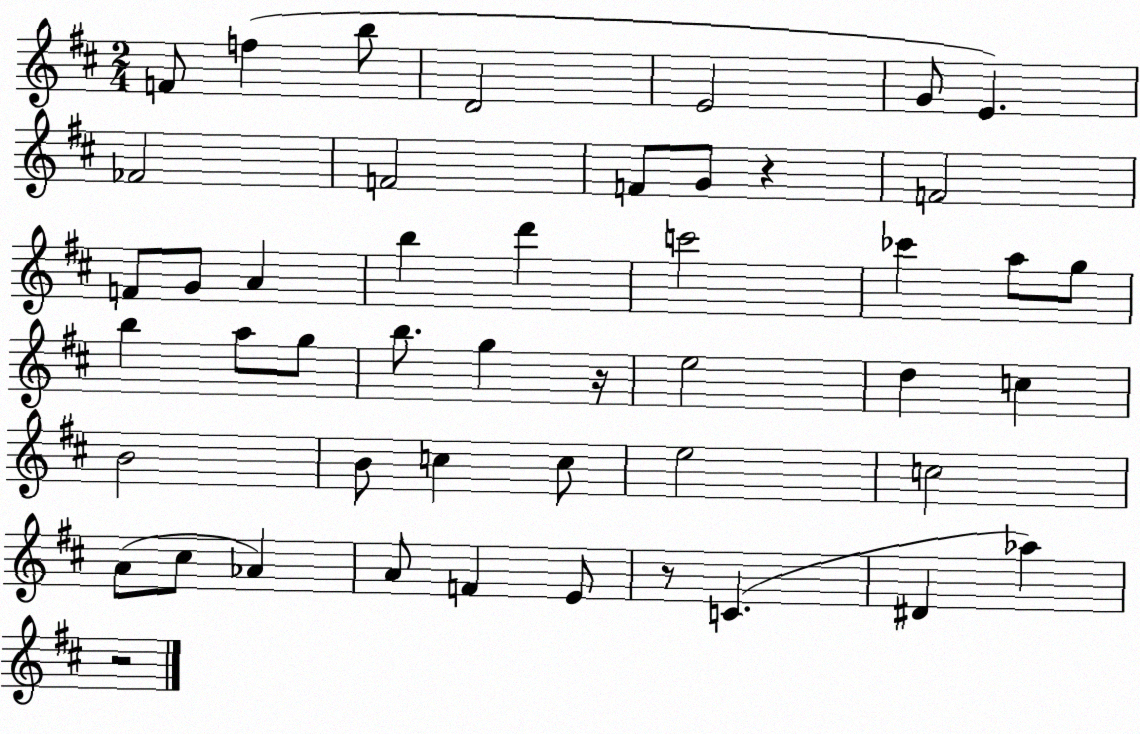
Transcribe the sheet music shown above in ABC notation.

X:1
T:
M:2/4
L:1/8
K:D
=F (=f2 b | D4 | E4 | G E3) |
_F4 | =F4 | =F G z2 | =F4 |
=F G A2 | b2 d'2 | =c'4 | _c'2 a g |
b2 a g | b3/2 g2 z/2 | e4 | d2 =c2 |
B4 | B =c2 =c | e4 | =c4 |
(A c _A2) | A =F2 E | z (=C3 | ^D2 _a2) |
z4 |]